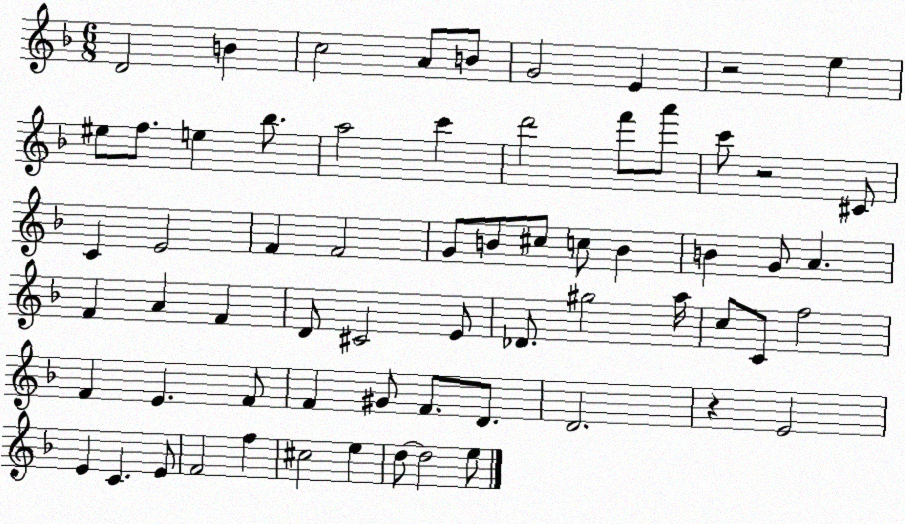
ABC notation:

X:1
T:
M:6/8
L:1/8
K:F
D4 =B2 | c4 A =B | G4 E2 | z4 e2 |
^e f3/2 =e2 b3/2 | a4 c'2 | d'4 f' a' | c' z4 ^C |
C2 E4 | F2 F4 | G =B ^c =c =B2 | =B2 G A3 |
F2 A2 F2 | D ^C4 E | _D3/2 ^g4 a/2 | c C f4 |
F2 E3 F | F2 ^G F3/2 D3/2 | D6 | z2 E4 |
E2 C3 E | F4 f2 | ^c4 e2 | d- d4 e |]